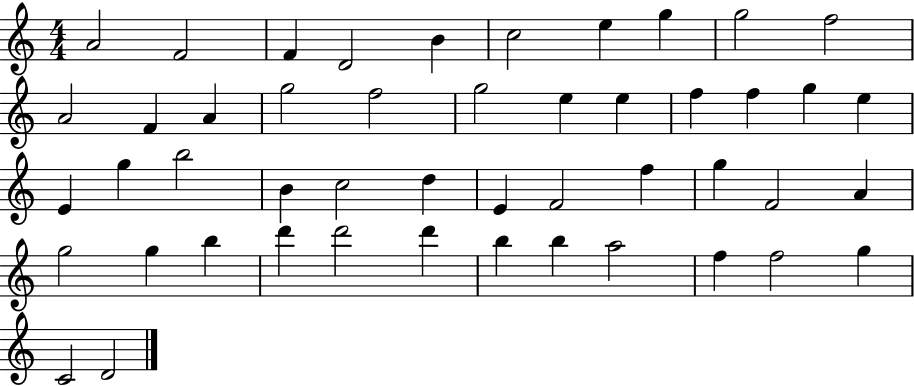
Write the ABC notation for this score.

X:1
T:
M:4/4
L:1/8
K:C
A4 F4 | F2 D4 B2 | c4 e2 g2 | g4 f4 |
A4 F2 A2 | g4 f4 | g4 e2 e2 | f2 f2 g2 e2 |
E2 g2 b4 | B2 c4 d2 | E2 F4 f2 | g2 F4 A2 |
g4 g2 b2 | d'2 d'4 d'2 | b2 b2 a4 | f2 f4 g2 |
C4 D4 |]